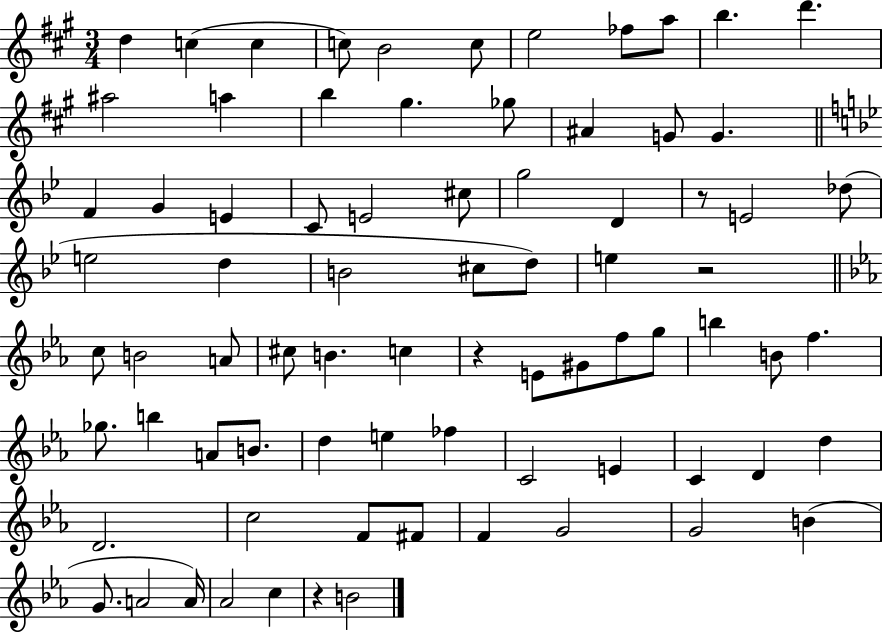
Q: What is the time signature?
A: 3/4